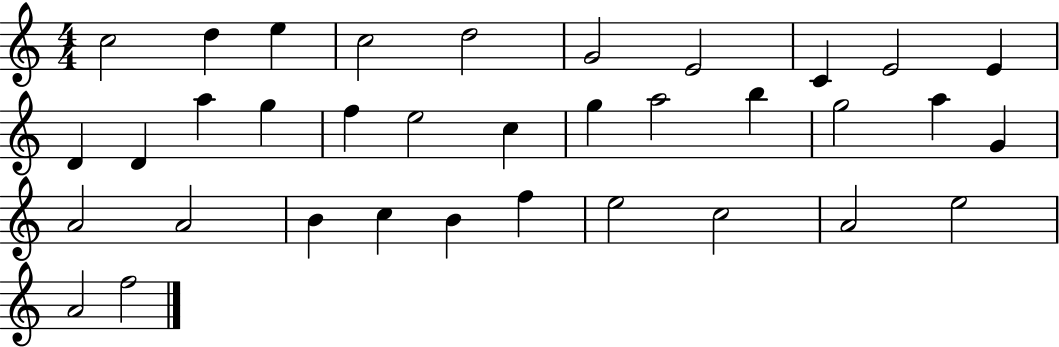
X:1
T:
M:4/4
L:1/8
K:C
c4 d2 e2 | c4 d4 | G4 E4 | C2 E4 E2 |
D2 D2 a2 g2 | f2 e4 c2 | g2 a4 b2 | g4 a2 G2 |
A4 A4 | B2 c2 B2 f2 | e4 c4 | A4 e4 |
A4 f4 |]